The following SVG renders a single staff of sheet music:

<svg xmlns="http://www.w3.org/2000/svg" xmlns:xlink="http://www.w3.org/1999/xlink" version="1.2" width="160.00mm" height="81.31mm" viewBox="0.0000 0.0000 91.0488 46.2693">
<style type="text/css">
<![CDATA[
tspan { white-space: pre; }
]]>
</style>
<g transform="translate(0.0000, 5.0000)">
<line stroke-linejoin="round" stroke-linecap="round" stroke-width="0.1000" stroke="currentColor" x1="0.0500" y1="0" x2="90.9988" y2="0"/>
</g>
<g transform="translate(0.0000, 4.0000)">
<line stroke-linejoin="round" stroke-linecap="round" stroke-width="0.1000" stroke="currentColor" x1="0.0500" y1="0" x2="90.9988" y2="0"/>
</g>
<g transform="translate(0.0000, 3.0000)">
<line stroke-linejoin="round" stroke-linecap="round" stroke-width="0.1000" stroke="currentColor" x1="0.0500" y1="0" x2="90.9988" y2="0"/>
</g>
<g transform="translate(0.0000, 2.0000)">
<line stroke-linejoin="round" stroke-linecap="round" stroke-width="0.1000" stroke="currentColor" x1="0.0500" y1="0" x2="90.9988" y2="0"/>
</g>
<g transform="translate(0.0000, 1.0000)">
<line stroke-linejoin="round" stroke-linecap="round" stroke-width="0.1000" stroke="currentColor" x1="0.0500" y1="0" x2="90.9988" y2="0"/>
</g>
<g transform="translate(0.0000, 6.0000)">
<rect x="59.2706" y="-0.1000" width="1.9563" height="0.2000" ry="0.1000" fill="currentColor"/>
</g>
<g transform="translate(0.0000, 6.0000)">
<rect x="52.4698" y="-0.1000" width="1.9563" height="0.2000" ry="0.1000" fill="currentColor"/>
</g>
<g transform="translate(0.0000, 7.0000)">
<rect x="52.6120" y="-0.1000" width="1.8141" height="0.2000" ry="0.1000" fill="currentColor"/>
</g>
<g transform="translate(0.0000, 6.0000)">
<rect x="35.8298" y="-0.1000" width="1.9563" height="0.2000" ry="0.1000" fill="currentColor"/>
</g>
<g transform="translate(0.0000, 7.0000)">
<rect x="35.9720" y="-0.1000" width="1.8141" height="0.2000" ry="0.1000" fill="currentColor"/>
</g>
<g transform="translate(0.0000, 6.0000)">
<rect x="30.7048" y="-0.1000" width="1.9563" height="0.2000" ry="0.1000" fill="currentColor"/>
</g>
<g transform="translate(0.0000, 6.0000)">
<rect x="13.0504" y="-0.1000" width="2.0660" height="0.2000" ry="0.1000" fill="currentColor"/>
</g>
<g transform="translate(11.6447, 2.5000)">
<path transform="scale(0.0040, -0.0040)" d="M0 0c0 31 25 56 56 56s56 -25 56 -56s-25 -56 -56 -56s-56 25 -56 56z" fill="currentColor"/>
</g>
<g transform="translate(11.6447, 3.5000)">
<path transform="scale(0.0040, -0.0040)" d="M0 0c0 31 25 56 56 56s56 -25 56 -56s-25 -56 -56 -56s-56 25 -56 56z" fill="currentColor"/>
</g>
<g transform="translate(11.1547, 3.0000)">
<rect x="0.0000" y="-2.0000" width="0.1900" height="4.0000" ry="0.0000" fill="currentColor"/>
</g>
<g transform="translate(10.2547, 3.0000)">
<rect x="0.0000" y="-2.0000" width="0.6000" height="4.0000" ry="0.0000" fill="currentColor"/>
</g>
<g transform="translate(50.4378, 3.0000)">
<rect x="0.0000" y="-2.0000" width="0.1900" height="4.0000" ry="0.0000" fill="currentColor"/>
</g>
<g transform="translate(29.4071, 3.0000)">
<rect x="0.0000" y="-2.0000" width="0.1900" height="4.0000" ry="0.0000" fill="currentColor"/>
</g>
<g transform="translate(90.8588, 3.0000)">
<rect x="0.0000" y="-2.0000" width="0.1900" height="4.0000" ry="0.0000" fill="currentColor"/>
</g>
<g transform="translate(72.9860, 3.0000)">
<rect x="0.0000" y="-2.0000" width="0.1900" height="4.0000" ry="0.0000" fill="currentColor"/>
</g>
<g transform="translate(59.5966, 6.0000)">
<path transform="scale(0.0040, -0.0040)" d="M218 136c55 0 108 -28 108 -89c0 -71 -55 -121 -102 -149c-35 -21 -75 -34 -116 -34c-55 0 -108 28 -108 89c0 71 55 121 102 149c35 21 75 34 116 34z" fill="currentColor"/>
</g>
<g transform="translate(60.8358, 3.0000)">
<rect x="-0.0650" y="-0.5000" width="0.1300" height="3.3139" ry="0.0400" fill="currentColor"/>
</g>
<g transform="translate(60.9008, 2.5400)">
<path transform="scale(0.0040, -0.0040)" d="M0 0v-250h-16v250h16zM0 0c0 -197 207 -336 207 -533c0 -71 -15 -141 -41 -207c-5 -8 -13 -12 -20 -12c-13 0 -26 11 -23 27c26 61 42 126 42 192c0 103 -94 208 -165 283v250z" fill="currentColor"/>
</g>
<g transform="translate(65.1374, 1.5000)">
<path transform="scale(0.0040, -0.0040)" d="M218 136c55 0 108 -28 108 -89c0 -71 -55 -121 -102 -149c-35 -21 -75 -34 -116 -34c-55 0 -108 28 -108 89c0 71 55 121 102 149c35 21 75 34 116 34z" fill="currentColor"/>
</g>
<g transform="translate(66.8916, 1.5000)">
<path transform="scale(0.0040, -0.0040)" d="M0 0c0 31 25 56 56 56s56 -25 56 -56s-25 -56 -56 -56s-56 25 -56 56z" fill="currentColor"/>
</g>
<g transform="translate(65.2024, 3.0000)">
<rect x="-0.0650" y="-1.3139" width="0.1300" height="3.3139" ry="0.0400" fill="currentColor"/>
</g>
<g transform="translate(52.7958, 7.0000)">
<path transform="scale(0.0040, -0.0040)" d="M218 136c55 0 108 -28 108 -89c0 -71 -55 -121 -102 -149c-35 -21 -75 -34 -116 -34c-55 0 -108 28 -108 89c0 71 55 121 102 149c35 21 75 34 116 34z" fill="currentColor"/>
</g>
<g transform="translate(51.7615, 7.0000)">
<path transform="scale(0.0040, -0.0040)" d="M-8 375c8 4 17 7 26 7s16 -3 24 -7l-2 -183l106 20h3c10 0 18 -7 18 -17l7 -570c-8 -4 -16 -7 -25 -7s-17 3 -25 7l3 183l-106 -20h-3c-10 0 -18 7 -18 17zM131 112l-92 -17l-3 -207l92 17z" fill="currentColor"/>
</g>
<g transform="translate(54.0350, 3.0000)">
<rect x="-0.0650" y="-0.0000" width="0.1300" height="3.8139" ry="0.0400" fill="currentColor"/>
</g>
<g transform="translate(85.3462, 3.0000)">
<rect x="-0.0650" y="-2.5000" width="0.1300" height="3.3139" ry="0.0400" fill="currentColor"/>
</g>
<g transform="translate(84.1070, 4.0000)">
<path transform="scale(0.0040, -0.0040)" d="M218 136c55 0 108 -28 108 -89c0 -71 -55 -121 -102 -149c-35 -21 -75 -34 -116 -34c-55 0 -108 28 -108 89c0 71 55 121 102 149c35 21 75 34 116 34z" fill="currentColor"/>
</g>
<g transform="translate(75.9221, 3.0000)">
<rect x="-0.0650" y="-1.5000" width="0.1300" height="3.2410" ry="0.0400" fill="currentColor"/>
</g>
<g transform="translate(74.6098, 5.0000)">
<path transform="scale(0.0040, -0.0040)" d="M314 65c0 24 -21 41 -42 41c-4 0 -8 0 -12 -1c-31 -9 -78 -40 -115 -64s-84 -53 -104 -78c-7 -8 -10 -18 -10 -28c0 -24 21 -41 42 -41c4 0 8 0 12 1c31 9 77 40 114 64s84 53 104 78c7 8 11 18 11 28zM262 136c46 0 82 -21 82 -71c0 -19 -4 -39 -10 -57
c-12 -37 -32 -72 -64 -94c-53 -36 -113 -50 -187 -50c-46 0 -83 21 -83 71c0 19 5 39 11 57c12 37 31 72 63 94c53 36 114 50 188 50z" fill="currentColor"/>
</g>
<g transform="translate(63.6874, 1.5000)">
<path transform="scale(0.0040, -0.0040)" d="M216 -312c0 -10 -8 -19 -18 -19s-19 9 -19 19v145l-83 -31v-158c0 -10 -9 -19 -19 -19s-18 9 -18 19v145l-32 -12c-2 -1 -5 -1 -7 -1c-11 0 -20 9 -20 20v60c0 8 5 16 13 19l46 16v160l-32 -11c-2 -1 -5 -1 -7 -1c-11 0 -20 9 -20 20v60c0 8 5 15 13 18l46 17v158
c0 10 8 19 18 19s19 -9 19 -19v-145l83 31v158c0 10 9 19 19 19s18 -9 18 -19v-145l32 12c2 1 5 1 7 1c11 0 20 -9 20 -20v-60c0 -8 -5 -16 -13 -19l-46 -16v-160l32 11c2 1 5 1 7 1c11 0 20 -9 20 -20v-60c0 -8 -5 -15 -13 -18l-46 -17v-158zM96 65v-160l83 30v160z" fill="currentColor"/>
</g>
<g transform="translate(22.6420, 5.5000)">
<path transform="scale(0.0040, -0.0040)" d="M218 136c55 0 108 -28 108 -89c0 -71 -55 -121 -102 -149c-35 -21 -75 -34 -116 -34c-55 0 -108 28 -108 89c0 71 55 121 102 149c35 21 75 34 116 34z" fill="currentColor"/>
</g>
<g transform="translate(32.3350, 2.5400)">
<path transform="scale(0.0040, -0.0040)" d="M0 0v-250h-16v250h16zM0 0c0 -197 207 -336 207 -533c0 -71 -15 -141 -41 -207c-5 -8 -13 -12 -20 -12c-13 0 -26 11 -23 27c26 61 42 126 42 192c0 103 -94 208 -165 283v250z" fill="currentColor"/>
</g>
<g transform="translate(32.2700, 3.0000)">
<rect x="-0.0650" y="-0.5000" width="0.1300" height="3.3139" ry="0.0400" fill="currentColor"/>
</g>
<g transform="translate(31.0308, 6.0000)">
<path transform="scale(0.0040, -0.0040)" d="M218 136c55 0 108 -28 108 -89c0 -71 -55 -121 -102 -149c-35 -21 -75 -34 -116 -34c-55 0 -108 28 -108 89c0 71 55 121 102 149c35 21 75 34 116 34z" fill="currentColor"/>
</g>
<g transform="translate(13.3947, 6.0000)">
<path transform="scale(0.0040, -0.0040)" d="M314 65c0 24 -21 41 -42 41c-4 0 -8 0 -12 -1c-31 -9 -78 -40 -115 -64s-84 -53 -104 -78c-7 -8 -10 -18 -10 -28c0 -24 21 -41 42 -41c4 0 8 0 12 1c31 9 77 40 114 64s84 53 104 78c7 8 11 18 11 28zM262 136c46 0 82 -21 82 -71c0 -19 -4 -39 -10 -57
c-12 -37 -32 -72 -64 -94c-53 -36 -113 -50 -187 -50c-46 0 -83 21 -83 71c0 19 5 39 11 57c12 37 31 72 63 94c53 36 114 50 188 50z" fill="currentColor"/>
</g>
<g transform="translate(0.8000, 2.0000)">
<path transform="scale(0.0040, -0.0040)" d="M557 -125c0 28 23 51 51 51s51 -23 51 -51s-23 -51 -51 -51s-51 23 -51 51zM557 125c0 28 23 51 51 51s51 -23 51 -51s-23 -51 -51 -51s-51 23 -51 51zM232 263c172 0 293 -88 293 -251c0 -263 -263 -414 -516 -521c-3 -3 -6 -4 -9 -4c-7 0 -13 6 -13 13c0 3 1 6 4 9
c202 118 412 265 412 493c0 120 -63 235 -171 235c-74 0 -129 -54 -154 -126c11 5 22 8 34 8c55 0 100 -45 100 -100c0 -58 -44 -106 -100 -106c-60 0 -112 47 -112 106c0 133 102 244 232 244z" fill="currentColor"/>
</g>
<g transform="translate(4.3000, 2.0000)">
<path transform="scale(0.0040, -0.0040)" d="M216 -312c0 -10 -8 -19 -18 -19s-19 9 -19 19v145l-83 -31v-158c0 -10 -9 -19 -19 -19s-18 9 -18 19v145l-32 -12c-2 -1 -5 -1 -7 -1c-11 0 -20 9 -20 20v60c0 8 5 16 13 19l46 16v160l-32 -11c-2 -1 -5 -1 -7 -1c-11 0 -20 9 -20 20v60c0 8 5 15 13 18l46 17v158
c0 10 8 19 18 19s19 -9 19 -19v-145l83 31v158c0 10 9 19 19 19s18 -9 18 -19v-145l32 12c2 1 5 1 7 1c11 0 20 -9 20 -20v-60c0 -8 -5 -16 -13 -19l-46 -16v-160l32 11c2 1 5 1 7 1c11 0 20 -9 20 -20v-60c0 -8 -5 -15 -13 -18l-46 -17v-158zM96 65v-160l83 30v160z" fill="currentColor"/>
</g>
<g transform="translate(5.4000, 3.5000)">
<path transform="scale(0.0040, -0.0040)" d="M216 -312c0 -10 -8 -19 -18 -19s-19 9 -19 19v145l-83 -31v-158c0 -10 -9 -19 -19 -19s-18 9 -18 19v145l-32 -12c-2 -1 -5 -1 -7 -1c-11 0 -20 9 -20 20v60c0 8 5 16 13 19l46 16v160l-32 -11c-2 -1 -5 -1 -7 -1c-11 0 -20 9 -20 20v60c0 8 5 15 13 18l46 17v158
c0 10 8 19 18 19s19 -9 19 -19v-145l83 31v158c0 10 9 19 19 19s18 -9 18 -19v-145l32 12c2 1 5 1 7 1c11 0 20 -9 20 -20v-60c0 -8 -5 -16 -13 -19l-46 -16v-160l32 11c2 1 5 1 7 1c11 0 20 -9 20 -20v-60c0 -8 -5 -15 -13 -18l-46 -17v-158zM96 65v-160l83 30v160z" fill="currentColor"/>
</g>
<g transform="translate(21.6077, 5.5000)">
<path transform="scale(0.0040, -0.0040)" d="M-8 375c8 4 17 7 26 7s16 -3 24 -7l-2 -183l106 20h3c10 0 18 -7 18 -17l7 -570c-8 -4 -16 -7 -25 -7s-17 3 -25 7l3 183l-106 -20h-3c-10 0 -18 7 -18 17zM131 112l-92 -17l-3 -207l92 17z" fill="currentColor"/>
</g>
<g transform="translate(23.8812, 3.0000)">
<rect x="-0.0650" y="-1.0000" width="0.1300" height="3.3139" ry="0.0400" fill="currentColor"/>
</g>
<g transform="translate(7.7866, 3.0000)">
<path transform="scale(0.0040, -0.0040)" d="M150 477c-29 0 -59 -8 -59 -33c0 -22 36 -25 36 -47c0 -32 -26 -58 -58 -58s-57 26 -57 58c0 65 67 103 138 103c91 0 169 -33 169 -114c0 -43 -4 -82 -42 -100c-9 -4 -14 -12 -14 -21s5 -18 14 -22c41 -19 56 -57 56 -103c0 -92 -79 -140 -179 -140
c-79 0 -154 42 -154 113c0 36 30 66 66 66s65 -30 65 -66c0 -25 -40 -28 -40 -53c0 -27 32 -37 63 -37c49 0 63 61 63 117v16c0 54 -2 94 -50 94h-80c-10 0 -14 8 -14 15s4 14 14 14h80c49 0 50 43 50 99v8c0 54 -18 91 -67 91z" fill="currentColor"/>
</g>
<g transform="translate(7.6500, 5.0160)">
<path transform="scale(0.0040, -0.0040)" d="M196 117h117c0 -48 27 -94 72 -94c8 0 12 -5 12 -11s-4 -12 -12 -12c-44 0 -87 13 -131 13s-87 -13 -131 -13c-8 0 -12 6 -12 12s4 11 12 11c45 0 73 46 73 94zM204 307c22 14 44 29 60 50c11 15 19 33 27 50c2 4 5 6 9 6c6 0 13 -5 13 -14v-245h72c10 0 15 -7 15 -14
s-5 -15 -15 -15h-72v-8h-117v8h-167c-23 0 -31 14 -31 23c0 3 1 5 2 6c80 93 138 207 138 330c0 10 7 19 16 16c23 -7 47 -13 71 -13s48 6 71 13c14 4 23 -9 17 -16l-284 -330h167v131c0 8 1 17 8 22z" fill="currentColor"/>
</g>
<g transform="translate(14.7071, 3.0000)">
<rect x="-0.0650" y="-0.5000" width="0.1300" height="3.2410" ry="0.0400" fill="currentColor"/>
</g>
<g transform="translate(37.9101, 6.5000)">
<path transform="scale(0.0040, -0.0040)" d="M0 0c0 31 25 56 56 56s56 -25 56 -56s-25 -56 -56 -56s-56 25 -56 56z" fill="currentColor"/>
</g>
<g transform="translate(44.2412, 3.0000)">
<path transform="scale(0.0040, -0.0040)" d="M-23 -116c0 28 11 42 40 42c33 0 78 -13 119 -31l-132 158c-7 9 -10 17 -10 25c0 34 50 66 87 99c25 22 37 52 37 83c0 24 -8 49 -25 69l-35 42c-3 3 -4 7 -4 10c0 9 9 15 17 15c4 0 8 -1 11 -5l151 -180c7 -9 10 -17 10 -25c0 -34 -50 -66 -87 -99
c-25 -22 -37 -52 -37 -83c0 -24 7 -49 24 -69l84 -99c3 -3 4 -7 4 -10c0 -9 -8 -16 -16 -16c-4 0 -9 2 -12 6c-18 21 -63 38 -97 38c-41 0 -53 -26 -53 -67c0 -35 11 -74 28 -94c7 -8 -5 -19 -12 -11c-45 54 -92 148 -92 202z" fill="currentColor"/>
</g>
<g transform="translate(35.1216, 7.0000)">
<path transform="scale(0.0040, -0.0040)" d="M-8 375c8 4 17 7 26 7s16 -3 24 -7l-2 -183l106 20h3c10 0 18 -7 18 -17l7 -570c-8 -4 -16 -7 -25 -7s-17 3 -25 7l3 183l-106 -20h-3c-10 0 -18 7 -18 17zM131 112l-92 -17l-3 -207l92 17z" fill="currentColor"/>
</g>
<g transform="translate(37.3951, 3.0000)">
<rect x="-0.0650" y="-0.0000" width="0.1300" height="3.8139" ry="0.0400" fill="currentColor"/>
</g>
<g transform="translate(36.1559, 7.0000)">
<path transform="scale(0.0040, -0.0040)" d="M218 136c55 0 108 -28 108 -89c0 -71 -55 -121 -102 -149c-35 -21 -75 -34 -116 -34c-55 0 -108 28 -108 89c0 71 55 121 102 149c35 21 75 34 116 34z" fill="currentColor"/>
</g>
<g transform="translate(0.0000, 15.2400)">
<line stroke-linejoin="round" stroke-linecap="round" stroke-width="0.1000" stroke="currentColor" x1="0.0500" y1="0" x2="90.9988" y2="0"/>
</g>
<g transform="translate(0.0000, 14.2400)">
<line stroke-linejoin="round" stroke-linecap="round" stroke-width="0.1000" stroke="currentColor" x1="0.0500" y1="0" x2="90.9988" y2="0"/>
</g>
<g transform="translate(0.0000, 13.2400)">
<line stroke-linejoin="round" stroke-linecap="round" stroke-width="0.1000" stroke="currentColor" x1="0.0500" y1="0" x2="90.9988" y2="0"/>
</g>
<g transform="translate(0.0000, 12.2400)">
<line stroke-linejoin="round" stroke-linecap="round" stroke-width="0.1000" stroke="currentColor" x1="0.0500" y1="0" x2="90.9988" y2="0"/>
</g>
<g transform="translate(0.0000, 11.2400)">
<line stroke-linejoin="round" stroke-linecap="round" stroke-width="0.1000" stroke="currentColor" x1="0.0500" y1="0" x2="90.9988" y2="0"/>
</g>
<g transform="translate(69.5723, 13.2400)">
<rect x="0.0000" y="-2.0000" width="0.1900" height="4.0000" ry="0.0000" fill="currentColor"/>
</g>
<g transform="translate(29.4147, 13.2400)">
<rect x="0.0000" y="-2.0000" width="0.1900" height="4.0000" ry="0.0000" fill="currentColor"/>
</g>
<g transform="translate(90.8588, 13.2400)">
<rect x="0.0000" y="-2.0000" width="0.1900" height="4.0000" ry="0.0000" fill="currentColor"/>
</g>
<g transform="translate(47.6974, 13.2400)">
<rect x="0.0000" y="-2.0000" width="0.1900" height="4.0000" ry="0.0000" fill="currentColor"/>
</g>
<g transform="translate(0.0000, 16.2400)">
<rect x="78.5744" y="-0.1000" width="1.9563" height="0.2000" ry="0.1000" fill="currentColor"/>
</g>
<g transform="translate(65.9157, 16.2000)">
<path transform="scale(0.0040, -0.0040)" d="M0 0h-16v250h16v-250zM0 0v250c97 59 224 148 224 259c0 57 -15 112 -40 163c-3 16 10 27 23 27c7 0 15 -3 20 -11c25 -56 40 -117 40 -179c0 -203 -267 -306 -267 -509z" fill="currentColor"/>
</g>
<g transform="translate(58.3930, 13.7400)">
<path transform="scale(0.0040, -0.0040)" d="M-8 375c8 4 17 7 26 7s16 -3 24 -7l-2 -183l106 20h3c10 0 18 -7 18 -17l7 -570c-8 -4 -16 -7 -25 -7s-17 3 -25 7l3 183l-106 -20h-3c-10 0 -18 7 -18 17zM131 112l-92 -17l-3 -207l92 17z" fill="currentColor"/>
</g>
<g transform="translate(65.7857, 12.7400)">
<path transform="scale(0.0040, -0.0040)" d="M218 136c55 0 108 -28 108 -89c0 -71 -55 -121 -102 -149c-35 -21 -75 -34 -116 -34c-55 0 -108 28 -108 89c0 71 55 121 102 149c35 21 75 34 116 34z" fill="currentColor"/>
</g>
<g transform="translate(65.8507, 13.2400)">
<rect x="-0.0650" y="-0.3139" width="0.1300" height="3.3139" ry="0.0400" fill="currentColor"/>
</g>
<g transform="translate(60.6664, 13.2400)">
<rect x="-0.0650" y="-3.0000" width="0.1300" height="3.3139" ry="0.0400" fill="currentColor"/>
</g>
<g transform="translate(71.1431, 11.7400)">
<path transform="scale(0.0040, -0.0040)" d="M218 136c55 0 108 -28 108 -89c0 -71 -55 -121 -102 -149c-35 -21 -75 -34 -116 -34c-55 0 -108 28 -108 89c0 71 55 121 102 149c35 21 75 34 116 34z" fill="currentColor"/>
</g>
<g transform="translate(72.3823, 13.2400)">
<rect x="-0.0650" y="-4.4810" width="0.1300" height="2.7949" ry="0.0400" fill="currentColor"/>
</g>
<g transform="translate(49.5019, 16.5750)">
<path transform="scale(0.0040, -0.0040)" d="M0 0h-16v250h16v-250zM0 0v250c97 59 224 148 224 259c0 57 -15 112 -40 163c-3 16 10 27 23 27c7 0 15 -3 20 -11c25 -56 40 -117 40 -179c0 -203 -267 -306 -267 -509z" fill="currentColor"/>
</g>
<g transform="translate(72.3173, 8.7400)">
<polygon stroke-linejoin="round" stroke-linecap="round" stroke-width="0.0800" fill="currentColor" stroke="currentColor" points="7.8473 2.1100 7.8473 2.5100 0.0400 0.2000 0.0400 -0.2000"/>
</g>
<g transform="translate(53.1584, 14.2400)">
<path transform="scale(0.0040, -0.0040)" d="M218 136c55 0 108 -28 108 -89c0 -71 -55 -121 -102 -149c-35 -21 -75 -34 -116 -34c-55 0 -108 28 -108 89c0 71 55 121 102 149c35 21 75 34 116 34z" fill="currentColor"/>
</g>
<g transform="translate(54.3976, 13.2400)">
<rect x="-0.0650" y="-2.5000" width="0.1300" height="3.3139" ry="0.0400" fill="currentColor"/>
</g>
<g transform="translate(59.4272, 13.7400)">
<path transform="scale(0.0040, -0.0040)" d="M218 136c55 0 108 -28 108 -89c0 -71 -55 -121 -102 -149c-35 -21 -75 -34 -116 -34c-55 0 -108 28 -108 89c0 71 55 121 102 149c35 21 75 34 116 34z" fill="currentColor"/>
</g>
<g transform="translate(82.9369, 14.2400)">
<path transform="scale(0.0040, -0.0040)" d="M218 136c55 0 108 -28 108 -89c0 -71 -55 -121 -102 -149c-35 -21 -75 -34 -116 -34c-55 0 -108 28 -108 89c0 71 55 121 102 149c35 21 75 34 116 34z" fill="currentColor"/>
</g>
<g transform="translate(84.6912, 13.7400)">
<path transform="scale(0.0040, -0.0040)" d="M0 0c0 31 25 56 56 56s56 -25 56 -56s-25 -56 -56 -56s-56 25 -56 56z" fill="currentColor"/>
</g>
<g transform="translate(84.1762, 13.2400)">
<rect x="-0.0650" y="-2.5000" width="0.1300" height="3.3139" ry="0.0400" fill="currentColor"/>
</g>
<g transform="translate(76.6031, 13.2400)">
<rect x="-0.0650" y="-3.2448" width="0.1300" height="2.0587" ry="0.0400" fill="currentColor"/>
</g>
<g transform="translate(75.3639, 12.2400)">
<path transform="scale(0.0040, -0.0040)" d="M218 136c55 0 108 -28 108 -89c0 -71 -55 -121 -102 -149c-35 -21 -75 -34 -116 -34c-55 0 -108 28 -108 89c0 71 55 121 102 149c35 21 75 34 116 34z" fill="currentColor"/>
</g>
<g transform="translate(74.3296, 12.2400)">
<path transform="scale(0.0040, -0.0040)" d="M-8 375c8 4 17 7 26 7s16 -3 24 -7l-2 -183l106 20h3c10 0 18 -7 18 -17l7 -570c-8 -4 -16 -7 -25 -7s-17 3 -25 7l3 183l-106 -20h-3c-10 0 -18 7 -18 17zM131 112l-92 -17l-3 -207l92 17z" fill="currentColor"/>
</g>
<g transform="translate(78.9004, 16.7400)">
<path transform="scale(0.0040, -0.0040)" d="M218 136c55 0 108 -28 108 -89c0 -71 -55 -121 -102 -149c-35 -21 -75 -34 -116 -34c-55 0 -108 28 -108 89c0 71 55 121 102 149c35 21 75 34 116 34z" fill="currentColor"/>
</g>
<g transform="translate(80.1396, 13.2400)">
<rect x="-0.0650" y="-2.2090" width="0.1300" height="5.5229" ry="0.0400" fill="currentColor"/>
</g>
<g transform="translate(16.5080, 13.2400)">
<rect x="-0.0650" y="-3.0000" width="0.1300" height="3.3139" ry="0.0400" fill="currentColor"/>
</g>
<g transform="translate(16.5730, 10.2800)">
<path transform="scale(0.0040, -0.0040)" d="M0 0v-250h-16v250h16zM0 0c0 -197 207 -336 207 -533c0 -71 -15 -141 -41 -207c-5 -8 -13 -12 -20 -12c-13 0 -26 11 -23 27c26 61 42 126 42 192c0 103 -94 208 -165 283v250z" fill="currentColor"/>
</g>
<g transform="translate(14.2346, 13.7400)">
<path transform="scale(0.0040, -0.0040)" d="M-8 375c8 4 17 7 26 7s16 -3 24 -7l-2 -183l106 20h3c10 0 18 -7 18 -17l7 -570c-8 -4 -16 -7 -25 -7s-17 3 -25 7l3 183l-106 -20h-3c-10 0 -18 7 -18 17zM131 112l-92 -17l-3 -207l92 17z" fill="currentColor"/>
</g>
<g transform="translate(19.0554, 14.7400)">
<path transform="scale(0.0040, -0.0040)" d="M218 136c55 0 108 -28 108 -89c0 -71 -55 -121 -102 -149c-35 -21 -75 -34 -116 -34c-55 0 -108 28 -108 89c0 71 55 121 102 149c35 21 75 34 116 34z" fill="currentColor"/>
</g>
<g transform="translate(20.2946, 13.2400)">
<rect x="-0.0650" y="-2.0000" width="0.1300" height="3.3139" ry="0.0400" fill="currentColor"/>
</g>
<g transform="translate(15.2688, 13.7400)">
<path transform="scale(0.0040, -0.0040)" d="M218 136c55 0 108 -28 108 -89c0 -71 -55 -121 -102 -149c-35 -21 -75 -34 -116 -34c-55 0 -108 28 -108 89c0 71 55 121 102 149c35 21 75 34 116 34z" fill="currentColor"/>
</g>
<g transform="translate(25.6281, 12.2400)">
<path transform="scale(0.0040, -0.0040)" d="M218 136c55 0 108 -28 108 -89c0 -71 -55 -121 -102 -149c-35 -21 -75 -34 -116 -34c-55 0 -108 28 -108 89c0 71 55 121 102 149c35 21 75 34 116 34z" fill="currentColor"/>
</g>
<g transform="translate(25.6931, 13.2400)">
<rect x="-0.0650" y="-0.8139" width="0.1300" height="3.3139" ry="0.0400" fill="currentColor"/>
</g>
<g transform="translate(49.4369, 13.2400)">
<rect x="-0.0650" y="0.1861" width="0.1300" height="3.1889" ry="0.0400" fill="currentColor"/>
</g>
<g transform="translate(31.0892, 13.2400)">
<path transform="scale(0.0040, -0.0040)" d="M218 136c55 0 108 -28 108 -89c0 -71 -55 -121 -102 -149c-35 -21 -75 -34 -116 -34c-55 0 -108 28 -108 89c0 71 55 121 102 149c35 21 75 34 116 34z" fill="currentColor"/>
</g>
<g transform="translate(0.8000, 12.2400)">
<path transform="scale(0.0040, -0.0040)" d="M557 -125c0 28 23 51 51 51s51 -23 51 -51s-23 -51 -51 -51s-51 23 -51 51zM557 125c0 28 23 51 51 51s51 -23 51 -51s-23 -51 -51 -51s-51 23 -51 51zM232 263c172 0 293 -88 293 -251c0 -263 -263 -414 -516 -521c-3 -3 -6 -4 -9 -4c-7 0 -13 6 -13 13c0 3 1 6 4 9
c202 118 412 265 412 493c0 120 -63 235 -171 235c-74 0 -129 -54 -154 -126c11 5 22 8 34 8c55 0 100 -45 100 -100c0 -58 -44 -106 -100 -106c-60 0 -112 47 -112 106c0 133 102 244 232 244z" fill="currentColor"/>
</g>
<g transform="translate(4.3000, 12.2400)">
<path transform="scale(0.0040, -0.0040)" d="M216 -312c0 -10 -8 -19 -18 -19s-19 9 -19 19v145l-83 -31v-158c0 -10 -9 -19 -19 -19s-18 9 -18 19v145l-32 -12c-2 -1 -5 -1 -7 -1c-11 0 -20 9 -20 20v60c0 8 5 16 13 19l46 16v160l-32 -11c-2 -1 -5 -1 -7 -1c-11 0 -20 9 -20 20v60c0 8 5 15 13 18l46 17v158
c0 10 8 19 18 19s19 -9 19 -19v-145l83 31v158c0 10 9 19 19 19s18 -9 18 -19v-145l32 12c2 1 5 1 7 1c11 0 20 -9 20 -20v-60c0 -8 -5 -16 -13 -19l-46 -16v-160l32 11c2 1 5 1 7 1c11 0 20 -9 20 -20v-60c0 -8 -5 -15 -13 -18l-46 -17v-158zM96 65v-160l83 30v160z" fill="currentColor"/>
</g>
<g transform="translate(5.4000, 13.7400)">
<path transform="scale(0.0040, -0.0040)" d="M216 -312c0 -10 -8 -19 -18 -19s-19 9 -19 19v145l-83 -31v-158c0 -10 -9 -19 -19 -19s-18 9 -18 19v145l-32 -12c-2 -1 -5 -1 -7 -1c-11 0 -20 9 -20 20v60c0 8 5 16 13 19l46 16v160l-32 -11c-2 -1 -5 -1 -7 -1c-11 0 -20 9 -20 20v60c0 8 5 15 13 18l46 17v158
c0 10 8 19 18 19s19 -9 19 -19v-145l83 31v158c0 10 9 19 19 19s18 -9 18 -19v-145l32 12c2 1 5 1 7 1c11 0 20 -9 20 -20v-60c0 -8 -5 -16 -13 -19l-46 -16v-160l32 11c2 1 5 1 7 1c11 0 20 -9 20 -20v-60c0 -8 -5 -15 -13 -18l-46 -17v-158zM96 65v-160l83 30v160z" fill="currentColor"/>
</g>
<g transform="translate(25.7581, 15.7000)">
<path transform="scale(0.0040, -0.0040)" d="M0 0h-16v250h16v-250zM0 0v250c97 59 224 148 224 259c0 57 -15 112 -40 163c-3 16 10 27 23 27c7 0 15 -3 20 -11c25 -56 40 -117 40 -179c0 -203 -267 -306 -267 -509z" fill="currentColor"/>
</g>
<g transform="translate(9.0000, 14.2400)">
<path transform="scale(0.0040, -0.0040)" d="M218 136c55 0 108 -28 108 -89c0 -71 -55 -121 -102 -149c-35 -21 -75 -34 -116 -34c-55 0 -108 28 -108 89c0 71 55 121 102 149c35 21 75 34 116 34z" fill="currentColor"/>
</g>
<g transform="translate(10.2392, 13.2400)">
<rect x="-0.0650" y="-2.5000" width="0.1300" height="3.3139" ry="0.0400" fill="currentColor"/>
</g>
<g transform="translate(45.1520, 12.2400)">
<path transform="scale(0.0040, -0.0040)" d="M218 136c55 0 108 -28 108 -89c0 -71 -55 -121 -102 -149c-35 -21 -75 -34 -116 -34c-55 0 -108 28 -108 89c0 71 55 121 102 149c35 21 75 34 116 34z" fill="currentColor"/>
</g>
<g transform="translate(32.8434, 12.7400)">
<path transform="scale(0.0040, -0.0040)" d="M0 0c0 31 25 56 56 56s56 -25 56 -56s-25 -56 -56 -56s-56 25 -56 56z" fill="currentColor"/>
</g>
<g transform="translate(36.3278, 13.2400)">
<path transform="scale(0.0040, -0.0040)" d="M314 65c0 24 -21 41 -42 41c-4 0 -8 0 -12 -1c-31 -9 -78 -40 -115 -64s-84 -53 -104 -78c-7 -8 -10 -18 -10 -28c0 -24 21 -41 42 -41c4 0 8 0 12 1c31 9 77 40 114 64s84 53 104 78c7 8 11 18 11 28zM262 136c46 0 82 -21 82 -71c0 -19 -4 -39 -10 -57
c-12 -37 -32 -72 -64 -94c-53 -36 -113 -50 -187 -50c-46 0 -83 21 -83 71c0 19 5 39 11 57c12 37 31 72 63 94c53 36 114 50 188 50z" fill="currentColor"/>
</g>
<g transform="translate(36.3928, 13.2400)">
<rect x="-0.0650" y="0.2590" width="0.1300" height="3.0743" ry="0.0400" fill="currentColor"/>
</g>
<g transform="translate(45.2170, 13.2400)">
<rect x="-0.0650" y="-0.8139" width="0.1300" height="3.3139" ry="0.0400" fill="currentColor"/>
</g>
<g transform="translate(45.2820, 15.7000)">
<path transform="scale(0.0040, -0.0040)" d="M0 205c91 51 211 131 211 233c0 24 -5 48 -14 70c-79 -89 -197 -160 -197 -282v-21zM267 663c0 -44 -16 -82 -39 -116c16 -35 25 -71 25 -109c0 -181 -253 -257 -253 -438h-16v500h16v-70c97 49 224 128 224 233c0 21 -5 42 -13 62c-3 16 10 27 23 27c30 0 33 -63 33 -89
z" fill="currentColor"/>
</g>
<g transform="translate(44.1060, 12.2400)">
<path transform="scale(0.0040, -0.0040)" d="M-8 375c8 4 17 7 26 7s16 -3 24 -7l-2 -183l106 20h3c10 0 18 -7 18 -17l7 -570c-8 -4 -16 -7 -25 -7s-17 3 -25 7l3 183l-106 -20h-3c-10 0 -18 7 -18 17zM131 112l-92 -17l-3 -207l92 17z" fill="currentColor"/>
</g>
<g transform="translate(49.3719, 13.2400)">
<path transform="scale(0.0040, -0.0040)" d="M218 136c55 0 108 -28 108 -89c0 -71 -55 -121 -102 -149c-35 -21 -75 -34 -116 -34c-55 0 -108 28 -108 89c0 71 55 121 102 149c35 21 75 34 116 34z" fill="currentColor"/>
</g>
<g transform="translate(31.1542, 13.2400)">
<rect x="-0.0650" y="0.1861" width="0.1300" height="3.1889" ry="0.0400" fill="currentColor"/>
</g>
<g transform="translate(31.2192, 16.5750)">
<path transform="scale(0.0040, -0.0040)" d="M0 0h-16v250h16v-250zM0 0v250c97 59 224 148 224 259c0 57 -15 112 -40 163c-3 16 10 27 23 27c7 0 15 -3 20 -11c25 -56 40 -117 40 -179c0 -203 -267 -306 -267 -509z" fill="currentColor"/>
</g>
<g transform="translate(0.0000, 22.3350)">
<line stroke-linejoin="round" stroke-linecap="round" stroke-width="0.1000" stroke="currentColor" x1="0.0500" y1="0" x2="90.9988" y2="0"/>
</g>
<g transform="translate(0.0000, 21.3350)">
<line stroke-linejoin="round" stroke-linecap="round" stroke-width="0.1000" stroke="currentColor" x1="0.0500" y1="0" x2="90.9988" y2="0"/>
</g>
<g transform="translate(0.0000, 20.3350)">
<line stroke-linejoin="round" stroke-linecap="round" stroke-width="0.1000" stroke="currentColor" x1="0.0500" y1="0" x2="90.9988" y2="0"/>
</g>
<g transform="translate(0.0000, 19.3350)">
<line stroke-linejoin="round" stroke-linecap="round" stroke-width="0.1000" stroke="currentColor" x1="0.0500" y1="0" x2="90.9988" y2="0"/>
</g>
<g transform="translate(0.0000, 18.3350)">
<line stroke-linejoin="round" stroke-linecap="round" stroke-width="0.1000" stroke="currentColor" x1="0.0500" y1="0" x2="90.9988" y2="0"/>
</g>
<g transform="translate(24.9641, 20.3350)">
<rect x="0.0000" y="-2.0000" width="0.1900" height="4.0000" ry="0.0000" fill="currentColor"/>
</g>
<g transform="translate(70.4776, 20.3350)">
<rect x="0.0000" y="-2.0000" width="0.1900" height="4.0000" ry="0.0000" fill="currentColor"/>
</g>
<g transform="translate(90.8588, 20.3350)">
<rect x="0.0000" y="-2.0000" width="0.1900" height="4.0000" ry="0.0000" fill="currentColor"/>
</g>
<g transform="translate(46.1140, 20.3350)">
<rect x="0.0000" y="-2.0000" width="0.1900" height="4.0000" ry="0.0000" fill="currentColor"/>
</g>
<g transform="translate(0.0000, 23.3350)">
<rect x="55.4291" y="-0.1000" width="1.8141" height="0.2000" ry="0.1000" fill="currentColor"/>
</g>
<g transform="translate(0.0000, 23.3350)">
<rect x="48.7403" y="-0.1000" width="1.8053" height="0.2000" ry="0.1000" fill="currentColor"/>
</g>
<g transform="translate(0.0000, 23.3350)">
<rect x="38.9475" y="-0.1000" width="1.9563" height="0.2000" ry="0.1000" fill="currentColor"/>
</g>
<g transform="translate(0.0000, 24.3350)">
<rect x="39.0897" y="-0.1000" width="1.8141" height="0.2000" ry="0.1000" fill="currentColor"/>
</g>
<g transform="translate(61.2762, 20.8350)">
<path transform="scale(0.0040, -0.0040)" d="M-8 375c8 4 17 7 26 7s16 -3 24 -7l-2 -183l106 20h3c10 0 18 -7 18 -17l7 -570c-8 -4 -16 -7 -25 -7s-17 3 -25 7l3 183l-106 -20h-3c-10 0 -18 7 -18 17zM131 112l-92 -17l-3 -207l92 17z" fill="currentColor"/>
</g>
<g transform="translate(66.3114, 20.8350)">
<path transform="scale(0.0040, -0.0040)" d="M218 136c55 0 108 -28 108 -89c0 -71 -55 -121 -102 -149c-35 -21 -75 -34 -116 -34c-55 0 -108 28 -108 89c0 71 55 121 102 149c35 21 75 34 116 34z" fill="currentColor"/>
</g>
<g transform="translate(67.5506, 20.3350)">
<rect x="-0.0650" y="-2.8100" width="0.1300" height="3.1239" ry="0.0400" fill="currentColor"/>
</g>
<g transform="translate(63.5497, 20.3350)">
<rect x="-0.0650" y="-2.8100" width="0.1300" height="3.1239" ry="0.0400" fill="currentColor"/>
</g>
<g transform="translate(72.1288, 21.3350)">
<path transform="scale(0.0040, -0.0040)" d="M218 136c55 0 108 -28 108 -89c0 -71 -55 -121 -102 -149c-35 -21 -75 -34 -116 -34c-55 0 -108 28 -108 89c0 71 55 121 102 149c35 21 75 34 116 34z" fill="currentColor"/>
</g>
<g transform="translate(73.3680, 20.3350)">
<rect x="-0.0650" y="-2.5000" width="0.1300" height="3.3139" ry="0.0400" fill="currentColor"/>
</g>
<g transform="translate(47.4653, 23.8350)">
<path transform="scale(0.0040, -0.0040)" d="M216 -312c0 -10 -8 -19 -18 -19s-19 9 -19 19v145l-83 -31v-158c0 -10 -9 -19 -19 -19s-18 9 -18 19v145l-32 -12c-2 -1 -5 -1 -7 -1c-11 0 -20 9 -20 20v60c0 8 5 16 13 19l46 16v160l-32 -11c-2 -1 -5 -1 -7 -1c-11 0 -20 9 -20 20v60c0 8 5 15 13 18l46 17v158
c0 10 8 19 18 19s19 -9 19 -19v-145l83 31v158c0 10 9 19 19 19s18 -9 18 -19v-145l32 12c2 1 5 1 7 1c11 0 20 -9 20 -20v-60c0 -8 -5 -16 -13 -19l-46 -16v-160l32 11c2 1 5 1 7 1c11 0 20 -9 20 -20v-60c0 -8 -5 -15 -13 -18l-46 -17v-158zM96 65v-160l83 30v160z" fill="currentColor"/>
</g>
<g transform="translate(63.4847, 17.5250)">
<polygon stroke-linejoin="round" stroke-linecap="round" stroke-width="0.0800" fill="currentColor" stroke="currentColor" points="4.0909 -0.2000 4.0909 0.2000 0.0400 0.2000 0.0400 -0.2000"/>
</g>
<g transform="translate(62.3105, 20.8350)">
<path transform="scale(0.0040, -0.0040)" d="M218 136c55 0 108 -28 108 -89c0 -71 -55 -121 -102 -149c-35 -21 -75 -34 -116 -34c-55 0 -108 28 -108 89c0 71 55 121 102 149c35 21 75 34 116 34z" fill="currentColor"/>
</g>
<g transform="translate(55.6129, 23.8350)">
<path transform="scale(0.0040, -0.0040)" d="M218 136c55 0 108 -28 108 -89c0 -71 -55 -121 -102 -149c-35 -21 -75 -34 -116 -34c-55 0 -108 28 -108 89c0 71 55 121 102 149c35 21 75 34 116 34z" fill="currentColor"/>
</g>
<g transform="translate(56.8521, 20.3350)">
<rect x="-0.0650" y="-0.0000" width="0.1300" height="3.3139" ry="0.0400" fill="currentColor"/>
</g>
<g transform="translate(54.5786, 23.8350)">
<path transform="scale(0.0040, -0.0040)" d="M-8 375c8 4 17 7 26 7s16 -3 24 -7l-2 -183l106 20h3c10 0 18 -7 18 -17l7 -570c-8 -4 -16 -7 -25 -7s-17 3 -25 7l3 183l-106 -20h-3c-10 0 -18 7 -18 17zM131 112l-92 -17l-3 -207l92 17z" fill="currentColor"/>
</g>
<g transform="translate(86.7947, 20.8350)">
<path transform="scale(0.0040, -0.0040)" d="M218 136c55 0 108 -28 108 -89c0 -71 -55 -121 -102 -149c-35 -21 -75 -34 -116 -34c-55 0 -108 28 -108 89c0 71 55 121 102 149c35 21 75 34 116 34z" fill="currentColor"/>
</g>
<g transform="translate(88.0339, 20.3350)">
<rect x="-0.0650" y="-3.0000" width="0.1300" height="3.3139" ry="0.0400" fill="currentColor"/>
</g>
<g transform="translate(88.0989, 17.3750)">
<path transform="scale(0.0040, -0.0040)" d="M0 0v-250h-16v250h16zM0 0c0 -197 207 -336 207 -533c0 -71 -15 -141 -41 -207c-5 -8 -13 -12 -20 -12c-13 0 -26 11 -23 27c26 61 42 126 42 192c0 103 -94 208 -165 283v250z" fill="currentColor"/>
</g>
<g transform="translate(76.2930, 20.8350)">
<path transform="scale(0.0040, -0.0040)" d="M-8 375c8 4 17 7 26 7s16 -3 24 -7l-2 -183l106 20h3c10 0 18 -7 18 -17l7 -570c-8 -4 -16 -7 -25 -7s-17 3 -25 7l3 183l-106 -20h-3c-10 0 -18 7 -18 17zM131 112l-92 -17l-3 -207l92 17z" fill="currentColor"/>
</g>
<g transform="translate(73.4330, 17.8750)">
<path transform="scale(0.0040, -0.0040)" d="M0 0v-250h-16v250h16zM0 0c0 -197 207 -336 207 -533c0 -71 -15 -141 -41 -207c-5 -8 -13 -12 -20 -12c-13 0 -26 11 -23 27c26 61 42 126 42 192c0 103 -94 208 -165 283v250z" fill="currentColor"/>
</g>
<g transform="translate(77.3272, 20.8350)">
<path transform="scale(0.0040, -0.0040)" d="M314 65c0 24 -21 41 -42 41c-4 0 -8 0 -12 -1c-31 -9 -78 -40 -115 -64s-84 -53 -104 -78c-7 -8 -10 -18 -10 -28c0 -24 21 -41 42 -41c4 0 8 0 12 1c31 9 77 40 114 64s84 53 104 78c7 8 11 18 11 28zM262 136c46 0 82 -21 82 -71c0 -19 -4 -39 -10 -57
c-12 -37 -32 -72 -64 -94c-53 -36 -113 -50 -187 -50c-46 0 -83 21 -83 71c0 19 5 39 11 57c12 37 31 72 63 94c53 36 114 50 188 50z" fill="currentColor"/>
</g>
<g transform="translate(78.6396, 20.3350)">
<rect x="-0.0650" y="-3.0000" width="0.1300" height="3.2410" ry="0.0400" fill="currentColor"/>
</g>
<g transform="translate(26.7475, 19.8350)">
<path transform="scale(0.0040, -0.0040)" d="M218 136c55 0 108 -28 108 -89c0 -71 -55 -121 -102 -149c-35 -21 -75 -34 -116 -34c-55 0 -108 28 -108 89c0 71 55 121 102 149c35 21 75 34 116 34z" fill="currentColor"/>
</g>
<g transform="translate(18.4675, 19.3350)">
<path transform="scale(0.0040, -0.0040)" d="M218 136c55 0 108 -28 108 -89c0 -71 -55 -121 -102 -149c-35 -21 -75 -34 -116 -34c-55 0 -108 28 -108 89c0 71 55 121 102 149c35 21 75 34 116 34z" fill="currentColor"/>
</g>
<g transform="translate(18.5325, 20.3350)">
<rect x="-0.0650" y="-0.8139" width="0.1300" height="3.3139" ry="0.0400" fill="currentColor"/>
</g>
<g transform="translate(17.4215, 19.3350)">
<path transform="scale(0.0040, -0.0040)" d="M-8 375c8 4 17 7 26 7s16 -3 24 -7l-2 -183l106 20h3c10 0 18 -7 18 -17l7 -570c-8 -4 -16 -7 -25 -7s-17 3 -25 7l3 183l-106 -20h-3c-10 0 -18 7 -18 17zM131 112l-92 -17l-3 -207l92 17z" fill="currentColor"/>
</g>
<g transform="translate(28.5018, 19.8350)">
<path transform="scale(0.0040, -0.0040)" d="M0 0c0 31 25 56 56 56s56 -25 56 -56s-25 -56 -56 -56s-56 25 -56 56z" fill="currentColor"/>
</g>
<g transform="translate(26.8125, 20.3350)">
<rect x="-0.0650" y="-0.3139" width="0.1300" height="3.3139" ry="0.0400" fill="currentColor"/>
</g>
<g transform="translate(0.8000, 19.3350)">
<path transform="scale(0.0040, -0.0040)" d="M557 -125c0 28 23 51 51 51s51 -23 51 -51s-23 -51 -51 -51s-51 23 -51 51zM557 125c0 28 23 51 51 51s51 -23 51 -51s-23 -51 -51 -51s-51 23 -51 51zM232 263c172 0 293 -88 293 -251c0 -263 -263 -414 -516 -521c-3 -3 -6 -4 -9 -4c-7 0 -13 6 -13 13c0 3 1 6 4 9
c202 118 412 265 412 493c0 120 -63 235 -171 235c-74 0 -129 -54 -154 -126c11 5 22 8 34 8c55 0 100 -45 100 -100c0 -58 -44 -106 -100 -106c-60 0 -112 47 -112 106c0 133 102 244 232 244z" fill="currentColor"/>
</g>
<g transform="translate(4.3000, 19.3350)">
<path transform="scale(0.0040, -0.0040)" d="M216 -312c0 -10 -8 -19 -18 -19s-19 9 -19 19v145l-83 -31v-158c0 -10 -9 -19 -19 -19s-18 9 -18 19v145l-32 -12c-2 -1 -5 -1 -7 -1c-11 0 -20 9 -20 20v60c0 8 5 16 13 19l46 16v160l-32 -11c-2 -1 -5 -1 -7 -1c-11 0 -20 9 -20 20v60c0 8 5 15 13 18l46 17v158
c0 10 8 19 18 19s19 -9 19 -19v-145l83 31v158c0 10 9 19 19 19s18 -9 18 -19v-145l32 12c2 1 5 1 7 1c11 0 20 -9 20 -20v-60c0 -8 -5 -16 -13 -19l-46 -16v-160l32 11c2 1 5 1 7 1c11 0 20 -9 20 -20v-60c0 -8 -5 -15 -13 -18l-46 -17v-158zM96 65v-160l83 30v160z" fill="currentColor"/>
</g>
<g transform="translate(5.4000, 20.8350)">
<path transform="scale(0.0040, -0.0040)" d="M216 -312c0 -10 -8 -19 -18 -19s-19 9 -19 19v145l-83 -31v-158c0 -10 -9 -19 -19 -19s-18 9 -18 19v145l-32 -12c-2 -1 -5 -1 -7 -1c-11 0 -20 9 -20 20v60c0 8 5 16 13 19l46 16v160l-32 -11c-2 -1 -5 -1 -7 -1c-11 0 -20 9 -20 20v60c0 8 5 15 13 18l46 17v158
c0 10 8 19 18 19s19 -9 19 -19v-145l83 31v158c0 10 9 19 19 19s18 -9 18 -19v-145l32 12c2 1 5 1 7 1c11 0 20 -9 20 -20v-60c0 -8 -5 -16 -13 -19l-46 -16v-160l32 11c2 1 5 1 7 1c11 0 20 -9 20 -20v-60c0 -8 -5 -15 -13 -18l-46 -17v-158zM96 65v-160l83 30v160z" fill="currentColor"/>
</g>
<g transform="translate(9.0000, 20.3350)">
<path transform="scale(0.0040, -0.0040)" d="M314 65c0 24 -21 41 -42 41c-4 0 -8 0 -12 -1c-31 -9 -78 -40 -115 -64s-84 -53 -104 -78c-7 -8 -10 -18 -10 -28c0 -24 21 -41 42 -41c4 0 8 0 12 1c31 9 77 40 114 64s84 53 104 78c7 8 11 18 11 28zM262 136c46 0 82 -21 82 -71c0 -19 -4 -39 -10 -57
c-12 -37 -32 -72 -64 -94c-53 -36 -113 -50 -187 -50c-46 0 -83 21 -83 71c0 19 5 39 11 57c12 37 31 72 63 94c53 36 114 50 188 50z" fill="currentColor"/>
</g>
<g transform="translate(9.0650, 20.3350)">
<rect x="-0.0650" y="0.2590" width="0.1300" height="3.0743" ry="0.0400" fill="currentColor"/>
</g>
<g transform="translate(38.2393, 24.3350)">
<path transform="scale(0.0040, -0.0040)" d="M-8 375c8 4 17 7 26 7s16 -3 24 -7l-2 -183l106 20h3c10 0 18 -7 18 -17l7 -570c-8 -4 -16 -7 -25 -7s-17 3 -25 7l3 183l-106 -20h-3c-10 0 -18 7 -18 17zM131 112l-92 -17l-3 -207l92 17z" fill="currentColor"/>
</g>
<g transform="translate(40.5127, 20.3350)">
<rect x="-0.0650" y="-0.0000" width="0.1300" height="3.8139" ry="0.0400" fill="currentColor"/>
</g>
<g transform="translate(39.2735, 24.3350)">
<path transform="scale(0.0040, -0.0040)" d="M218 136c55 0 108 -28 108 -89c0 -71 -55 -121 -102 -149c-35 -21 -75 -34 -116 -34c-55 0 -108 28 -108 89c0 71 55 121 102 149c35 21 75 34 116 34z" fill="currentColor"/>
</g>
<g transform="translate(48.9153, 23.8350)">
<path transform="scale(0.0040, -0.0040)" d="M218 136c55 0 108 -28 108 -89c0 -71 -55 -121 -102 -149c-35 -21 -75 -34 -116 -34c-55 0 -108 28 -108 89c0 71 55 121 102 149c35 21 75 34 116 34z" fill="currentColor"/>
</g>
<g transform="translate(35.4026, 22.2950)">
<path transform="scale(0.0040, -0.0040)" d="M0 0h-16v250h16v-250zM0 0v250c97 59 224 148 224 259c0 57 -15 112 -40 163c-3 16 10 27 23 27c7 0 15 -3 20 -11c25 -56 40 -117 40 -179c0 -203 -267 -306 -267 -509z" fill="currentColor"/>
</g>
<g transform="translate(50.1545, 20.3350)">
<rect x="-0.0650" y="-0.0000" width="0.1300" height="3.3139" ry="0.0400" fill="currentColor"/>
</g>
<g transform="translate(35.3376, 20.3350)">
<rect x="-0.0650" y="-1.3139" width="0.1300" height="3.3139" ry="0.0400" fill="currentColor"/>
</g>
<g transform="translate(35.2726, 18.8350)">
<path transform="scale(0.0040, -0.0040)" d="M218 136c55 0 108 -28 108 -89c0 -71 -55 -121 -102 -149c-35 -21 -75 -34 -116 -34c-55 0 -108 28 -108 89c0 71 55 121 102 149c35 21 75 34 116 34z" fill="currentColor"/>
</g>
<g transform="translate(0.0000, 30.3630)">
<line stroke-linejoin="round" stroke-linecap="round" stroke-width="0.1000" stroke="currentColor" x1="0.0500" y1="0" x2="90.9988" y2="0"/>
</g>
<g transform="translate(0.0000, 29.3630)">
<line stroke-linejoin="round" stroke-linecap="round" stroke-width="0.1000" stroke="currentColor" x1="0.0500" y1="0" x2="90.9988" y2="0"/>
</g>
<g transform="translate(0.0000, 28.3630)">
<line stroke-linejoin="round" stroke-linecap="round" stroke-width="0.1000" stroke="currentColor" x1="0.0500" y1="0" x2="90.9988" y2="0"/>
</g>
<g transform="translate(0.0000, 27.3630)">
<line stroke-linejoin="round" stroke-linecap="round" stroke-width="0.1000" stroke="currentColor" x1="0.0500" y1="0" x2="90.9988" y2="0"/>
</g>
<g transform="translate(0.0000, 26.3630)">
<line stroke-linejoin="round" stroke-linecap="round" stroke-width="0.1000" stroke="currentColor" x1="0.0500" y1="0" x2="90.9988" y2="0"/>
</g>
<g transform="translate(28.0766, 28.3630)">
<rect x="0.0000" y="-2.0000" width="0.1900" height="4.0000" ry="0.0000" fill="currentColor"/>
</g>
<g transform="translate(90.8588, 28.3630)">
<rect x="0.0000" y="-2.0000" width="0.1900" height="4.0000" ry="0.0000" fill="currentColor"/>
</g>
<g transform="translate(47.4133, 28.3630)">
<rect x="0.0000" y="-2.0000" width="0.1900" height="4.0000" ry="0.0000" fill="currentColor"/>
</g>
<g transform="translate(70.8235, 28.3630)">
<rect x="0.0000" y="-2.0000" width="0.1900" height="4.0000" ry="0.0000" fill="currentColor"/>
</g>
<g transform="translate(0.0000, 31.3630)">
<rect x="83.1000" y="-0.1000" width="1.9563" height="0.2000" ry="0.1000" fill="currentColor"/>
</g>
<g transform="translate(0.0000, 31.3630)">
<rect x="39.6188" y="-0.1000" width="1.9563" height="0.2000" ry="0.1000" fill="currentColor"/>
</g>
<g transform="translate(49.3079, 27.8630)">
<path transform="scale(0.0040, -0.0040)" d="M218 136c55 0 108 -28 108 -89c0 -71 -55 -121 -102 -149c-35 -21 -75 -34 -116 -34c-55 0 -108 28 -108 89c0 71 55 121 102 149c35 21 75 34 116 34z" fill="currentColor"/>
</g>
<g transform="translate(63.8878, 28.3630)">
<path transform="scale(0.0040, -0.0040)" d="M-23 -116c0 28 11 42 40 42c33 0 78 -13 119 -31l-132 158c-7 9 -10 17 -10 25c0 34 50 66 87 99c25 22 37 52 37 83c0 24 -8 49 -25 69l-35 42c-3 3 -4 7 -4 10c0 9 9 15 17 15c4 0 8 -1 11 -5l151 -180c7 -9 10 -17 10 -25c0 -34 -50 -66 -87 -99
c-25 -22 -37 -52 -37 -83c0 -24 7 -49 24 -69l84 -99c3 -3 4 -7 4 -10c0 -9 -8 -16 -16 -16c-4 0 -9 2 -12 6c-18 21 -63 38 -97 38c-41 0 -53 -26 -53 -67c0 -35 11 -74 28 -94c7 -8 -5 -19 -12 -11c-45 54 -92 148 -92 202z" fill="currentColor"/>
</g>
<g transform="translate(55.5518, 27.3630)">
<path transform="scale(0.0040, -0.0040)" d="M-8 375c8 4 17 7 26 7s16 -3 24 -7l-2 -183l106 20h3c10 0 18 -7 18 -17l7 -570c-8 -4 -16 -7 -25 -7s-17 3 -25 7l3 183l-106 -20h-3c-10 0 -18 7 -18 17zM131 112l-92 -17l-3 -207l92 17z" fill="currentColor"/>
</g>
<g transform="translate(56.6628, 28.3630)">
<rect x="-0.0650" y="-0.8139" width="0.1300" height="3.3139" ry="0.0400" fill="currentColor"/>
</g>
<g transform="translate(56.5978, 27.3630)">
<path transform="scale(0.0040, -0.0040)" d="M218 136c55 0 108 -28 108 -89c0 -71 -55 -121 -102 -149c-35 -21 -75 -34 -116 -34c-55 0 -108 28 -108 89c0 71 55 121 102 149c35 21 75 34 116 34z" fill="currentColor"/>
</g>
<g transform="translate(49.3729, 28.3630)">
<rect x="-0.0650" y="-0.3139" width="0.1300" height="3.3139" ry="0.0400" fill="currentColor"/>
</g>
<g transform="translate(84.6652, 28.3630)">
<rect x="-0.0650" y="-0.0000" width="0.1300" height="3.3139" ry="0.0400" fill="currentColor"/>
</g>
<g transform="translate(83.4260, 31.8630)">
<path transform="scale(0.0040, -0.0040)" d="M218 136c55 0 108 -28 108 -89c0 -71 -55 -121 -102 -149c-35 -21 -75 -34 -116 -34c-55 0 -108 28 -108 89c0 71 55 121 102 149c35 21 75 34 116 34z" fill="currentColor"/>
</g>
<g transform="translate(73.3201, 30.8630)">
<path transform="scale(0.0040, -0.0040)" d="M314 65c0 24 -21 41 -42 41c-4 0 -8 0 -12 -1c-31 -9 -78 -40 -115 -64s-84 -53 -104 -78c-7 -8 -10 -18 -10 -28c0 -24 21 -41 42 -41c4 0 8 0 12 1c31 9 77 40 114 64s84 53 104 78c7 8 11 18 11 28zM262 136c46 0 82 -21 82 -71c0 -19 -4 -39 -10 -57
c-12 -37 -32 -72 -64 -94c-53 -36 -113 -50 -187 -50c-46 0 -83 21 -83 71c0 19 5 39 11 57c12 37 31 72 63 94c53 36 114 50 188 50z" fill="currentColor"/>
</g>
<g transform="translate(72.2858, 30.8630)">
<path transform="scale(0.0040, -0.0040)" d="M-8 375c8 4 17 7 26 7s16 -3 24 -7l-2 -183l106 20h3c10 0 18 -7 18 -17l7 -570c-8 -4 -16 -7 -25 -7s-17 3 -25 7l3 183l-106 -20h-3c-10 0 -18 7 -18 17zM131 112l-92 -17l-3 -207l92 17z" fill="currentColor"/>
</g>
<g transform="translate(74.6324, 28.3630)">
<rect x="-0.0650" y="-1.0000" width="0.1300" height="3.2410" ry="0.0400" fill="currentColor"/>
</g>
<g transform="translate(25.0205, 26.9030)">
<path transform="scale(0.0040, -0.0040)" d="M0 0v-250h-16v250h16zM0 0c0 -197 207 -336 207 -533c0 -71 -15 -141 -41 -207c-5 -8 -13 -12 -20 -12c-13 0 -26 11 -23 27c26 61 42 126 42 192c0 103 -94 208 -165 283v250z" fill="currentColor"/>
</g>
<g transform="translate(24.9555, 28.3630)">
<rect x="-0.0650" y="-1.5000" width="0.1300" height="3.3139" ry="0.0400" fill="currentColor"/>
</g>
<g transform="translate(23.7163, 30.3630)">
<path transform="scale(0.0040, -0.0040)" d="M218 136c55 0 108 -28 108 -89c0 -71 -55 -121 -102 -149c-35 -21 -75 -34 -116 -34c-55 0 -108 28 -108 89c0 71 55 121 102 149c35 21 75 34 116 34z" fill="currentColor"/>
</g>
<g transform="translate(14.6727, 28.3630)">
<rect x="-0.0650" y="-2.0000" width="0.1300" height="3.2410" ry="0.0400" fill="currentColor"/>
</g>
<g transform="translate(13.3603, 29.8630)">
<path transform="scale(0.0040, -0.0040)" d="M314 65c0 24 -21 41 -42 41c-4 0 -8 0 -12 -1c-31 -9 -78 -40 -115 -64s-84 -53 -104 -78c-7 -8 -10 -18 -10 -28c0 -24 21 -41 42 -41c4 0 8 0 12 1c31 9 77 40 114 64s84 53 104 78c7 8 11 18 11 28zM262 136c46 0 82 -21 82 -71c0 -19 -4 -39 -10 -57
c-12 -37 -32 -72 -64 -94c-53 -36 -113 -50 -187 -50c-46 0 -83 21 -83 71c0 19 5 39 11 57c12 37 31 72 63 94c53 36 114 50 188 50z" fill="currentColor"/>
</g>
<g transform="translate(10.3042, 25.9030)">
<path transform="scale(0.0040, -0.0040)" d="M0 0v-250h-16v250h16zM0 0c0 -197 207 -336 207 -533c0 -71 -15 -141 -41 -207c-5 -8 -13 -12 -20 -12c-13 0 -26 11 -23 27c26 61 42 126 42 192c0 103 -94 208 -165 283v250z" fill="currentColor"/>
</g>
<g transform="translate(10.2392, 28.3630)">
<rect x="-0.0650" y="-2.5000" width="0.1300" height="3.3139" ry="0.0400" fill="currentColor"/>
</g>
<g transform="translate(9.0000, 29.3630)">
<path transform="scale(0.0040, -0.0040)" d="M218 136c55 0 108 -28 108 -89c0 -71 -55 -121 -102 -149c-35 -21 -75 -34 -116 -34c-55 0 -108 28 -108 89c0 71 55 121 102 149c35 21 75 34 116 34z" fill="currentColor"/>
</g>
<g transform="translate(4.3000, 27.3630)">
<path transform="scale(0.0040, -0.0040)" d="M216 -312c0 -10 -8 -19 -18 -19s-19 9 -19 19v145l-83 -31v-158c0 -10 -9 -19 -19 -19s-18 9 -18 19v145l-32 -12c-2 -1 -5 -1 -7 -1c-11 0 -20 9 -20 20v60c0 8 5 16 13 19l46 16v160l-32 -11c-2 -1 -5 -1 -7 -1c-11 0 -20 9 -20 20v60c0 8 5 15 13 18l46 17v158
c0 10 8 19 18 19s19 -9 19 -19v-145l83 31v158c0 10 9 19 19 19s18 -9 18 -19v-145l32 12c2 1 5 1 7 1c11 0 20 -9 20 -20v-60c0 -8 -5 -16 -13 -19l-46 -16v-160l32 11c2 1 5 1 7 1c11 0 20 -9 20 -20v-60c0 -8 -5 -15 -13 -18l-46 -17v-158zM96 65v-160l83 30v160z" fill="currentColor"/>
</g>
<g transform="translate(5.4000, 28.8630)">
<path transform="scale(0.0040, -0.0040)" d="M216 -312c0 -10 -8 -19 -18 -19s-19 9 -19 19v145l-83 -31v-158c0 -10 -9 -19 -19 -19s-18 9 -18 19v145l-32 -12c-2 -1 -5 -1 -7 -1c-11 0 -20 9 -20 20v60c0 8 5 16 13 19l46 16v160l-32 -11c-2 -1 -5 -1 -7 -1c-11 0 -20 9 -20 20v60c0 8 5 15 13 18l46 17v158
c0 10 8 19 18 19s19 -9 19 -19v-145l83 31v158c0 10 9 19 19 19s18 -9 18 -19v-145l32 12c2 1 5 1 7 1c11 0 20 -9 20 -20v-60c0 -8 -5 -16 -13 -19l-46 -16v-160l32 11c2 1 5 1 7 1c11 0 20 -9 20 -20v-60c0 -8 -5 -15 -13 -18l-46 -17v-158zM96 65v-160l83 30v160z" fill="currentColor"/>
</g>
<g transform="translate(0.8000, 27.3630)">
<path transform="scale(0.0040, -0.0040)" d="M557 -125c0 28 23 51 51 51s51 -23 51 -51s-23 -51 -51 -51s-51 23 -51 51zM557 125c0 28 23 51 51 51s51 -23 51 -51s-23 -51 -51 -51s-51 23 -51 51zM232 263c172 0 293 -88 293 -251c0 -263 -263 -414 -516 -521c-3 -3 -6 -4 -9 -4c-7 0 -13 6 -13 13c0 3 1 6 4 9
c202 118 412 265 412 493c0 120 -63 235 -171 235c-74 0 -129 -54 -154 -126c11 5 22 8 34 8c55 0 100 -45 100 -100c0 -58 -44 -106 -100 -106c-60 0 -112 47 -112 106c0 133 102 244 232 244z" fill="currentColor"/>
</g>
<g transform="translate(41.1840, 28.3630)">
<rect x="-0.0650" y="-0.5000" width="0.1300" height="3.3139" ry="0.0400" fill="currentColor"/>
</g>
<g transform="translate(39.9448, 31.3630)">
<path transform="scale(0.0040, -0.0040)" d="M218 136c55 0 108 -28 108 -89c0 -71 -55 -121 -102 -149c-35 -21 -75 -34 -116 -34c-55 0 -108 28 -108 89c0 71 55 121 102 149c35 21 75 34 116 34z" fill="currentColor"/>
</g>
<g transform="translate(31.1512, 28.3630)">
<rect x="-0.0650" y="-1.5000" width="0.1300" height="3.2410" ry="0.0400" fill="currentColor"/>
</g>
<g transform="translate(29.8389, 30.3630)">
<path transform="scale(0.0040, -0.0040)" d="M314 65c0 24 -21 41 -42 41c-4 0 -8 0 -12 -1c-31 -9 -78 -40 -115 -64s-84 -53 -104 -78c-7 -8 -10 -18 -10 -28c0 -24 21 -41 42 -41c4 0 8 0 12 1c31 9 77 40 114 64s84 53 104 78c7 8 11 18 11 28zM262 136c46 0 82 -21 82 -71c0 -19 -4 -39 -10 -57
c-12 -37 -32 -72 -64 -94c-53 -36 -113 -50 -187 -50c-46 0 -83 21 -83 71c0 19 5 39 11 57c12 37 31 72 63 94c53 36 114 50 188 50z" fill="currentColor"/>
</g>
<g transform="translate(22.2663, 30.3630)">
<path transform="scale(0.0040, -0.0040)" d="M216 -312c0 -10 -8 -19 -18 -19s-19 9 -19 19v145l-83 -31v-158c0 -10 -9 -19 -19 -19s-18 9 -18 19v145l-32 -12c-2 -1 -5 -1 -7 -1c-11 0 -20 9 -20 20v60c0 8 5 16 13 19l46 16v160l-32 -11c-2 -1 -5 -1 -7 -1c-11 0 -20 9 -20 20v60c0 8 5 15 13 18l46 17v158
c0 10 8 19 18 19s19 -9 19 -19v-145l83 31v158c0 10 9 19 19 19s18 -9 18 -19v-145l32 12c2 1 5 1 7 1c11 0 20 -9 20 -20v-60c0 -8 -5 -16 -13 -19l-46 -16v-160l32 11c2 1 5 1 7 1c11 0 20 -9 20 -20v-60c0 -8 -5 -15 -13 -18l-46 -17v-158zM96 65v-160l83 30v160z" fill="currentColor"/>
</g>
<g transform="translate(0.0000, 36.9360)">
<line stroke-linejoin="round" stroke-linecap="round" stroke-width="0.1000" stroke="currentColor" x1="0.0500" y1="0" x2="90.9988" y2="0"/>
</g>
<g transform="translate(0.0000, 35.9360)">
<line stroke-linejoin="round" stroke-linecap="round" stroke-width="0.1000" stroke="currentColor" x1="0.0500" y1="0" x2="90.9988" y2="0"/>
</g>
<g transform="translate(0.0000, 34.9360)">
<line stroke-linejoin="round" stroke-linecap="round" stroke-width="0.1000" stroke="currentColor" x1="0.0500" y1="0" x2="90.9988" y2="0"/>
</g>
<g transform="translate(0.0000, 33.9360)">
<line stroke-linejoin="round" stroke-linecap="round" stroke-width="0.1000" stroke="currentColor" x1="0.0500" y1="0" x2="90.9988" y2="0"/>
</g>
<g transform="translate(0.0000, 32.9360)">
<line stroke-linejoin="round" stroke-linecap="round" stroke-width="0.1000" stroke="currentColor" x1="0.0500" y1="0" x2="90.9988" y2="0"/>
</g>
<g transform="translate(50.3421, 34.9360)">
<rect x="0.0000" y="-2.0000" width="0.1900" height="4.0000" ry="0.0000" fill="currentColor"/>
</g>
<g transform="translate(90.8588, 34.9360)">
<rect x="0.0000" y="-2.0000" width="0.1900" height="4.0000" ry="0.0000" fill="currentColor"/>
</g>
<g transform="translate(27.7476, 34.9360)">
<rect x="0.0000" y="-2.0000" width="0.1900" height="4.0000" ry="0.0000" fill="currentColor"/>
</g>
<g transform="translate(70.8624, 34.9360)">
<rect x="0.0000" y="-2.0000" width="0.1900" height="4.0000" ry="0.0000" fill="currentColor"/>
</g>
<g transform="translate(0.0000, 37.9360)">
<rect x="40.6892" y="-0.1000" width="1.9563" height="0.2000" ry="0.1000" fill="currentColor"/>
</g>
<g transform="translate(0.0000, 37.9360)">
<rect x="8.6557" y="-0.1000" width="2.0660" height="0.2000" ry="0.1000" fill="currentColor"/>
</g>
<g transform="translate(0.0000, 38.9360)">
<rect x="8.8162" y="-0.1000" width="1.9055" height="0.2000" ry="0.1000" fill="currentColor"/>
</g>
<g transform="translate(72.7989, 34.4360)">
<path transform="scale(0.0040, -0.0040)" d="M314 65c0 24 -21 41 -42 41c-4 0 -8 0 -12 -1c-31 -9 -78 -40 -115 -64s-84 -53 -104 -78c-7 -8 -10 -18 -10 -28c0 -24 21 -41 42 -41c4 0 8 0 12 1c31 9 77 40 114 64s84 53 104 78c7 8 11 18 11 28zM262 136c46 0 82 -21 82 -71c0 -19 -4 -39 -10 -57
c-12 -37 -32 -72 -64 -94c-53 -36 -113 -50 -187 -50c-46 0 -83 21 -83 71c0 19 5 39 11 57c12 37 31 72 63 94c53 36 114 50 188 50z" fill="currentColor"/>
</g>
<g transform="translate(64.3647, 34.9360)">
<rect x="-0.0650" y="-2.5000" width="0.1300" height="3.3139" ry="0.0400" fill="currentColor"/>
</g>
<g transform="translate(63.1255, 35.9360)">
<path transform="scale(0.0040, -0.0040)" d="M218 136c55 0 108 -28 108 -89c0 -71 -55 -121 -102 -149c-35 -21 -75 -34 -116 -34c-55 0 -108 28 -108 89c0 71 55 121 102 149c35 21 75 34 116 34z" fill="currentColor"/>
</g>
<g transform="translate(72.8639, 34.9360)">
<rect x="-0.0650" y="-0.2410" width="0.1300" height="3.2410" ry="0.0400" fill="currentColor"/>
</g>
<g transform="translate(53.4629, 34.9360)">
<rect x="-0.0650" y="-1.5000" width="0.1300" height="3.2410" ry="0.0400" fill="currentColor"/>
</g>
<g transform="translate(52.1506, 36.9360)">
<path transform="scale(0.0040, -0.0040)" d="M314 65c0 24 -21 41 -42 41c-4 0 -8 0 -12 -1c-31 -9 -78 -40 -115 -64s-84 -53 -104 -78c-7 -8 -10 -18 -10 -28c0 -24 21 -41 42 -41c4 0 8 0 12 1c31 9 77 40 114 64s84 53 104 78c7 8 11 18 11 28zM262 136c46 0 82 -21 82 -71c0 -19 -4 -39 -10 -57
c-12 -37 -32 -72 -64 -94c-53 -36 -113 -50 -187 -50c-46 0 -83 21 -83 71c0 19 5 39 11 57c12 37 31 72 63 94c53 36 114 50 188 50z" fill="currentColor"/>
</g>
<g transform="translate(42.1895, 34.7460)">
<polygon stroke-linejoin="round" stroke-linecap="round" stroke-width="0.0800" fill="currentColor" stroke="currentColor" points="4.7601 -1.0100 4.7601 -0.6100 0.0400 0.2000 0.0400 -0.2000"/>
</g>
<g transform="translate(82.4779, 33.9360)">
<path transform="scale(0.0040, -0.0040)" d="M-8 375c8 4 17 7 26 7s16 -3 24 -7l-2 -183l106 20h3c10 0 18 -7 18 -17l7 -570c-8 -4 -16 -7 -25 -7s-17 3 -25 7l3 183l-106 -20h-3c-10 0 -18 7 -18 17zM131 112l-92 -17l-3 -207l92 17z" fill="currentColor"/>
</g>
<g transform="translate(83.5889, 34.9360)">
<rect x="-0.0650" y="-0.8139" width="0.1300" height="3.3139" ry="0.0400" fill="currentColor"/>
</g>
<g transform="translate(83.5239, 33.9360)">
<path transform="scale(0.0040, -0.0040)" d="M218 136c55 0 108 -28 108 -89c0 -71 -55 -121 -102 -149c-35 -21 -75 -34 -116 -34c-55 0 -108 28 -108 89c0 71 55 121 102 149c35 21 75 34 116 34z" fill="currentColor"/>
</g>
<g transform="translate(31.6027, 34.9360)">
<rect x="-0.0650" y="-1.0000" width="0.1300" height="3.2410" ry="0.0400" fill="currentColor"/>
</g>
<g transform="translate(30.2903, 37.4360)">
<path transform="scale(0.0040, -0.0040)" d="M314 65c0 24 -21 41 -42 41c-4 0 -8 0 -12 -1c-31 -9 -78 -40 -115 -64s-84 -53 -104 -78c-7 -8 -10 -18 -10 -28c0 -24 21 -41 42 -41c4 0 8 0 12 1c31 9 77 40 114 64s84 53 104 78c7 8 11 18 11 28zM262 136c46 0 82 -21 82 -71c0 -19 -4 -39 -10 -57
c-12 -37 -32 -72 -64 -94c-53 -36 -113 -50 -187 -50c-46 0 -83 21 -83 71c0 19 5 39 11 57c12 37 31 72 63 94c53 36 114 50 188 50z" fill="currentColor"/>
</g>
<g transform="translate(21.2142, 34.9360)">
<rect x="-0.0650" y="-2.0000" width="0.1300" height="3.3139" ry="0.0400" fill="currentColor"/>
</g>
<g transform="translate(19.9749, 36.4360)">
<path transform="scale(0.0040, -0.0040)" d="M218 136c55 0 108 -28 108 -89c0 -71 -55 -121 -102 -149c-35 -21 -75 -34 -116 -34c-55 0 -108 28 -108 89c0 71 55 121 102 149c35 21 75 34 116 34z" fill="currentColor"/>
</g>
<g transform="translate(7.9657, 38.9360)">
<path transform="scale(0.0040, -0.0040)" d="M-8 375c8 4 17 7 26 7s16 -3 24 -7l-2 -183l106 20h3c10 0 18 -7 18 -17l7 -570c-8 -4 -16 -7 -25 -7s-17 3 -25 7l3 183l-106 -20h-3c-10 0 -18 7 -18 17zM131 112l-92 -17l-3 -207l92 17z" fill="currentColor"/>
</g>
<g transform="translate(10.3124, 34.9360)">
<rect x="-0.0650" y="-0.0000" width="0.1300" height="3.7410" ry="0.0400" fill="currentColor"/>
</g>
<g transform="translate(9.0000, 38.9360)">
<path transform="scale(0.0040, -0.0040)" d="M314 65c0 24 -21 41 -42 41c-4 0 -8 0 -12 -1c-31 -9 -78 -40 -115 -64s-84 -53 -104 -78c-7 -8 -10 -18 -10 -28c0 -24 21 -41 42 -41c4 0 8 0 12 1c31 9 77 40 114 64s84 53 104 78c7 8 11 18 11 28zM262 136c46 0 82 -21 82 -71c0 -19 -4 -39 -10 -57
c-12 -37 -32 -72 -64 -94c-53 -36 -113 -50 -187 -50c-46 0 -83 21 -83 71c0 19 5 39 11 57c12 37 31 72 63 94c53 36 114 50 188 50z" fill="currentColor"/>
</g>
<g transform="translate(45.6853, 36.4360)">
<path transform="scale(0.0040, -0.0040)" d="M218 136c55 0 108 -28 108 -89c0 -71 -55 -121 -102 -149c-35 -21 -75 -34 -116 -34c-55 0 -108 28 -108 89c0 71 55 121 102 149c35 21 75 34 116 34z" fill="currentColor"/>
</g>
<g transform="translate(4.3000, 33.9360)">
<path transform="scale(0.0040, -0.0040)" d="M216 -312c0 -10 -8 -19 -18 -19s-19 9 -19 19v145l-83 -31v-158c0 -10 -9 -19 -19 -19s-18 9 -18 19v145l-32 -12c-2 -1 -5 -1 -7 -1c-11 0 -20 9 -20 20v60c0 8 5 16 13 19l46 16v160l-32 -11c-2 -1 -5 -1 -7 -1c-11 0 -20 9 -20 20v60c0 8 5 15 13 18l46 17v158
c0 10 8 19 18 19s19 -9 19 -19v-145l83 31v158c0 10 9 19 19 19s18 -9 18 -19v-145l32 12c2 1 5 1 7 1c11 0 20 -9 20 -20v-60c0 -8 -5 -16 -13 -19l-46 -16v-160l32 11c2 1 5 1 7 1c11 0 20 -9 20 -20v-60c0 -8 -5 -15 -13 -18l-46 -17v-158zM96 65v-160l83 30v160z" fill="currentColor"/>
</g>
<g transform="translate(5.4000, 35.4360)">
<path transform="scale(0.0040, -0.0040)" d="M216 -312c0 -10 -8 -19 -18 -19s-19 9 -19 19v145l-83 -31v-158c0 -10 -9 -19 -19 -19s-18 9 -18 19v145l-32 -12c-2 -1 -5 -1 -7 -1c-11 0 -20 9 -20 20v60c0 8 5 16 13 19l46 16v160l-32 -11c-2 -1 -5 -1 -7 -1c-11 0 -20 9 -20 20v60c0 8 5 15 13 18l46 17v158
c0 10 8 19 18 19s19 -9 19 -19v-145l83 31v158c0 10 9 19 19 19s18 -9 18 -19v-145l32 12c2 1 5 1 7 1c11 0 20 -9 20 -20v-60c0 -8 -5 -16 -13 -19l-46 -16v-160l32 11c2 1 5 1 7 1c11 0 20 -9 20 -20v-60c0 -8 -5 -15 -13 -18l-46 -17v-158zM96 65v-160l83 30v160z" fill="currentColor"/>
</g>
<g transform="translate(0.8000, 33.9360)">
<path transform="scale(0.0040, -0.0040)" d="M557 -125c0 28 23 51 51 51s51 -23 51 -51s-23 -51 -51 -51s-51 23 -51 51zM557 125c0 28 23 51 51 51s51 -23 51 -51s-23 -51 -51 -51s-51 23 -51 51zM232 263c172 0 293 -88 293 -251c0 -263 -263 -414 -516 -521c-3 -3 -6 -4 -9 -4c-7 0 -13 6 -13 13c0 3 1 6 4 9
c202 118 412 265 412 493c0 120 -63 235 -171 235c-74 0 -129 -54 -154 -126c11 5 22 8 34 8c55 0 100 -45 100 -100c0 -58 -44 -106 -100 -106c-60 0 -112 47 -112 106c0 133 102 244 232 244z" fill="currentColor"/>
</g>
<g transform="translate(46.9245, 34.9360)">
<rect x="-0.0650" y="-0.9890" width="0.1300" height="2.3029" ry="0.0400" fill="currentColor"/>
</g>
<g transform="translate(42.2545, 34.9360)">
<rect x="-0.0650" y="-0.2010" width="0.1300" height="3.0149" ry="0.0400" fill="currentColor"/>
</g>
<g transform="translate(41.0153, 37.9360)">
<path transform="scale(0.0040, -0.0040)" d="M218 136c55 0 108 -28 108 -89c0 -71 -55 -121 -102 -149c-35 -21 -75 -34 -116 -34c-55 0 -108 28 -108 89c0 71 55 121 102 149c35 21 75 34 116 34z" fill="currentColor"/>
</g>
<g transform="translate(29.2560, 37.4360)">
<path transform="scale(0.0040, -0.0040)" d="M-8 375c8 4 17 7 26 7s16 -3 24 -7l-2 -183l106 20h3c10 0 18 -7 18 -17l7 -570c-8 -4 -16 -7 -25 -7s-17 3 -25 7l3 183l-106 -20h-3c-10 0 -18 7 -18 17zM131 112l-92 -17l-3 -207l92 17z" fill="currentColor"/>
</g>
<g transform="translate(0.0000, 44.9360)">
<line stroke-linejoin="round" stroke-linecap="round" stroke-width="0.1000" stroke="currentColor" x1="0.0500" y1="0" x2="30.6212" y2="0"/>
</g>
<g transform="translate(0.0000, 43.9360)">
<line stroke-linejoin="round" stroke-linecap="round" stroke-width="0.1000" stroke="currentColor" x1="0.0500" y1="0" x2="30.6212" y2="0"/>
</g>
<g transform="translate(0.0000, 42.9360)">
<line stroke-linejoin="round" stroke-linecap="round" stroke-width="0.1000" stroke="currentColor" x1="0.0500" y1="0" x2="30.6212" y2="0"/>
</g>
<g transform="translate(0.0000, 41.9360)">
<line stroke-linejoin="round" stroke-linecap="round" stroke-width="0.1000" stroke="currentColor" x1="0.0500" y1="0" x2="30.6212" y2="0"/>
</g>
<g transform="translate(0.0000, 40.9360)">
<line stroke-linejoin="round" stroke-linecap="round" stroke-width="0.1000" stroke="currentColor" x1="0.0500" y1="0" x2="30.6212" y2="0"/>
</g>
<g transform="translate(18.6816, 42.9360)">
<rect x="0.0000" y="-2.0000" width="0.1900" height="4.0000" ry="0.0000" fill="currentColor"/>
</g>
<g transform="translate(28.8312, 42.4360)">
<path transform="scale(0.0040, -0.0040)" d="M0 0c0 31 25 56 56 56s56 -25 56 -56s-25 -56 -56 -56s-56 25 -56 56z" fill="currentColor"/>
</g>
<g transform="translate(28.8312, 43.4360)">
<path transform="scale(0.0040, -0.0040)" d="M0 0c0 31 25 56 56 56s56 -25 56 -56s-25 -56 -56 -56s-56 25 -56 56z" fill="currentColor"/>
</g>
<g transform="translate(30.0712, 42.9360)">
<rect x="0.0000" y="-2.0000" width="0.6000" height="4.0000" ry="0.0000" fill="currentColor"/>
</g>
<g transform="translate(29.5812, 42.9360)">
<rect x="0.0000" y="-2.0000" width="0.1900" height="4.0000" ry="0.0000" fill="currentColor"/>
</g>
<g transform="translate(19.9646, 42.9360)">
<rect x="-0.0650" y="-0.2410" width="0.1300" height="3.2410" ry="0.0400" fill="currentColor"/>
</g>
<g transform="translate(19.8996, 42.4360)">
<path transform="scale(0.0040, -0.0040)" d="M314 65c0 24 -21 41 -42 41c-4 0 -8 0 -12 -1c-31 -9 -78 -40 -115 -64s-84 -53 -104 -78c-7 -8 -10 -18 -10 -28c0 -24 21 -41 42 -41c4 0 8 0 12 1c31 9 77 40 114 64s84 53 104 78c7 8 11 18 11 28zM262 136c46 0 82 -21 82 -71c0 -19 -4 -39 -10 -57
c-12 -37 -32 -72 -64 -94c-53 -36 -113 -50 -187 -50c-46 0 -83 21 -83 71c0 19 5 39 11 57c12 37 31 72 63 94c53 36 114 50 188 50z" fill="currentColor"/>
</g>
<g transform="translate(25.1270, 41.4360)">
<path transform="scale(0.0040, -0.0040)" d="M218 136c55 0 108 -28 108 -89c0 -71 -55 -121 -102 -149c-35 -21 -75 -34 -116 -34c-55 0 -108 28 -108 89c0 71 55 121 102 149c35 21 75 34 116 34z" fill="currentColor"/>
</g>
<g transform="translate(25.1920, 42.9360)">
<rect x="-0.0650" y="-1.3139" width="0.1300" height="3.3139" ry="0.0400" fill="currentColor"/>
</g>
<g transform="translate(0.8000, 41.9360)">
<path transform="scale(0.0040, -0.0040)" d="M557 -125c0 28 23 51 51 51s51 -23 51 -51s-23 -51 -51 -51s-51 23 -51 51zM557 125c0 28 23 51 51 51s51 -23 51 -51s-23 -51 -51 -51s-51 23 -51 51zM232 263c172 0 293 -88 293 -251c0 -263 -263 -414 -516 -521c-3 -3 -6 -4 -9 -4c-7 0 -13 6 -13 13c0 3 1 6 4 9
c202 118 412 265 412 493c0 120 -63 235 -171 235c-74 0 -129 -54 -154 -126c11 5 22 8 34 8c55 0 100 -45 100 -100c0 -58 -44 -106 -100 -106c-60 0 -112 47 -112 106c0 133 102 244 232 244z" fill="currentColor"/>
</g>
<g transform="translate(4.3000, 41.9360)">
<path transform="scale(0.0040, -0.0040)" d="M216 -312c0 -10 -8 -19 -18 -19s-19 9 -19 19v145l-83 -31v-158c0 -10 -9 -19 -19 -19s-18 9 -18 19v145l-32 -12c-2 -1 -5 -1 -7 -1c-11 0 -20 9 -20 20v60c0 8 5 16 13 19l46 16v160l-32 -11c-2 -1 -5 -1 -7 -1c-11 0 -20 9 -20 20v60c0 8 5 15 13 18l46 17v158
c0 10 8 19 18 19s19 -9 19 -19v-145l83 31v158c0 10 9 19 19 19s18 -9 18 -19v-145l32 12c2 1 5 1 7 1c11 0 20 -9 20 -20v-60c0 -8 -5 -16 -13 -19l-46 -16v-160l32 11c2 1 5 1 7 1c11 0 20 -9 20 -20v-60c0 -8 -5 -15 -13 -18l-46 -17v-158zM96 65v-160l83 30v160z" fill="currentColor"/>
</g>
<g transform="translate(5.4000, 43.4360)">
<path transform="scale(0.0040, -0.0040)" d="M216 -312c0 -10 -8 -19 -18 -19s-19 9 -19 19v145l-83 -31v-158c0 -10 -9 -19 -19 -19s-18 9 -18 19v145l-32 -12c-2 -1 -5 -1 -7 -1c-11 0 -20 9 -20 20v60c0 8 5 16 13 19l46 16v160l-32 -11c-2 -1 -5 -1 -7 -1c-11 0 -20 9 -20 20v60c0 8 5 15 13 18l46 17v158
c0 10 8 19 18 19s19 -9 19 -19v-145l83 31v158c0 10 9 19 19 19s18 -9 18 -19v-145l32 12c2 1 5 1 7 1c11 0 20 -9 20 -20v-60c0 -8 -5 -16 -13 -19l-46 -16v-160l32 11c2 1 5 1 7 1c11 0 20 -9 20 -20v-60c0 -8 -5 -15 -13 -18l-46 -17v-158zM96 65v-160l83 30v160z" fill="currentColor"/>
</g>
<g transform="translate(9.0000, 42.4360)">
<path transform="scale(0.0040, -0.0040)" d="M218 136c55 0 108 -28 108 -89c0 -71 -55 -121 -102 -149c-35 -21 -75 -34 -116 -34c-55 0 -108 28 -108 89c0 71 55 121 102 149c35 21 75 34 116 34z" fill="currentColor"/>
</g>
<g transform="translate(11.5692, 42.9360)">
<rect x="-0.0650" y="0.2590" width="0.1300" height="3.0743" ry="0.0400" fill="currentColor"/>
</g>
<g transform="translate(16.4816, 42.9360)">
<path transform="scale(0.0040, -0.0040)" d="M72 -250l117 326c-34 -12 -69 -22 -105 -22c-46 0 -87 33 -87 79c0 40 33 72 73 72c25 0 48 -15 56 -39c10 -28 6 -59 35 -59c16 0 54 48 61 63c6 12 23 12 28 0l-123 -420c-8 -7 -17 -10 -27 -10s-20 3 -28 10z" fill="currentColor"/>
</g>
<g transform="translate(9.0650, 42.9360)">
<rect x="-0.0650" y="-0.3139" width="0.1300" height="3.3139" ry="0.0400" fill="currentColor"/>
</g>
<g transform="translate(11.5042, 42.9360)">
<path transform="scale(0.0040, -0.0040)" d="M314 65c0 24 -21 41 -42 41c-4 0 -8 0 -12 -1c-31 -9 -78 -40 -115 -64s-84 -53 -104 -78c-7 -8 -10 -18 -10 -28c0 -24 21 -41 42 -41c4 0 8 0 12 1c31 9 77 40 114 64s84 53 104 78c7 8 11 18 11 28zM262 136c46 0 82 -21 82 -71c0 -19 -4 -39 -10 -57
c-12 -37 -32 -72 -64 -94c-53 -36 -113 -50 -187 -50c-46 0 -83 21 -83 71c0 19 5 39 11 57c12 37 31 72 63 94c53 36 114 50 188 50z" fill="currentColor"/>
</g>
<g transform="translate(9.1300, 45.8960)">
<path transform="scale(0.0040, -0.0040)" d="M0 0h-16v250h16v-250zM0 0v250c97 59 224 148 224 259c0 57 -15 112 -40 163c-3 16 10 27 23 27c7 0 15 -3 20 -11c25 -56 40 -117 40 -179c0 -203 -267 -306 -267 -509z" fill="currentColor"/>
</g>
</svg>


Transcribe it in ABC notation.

X:1
T:
M:3/4
L:1/8
K:D clef=bass
|: E,,4 =F,,2 | E,, =C,,3 z2 | =C,,2 E,, ^G,3 | G,,4 B,,2 |
B,,2 =C, A,,2 F, | D,3/2 D,4 =F,/2 | D, B,,2 =C,2 E, | G, =F, D,, B,,3 |
D,4 =F,2 | E,3 G, =C,,2 | ^D,,2 =D,,2 =C, =C, | B,, =C,4 =C, |
B,, A,,4 ^G,, | G,,4 E,,2 | E,2 =F,2 z2 | =F,,4 D,,2 |
=C,,4 A,,2 | =F,,4 E,, A,, | G,,4 B,,2 | E,4 =F,2 |
E, D,4 z | E,4 G,2 :|